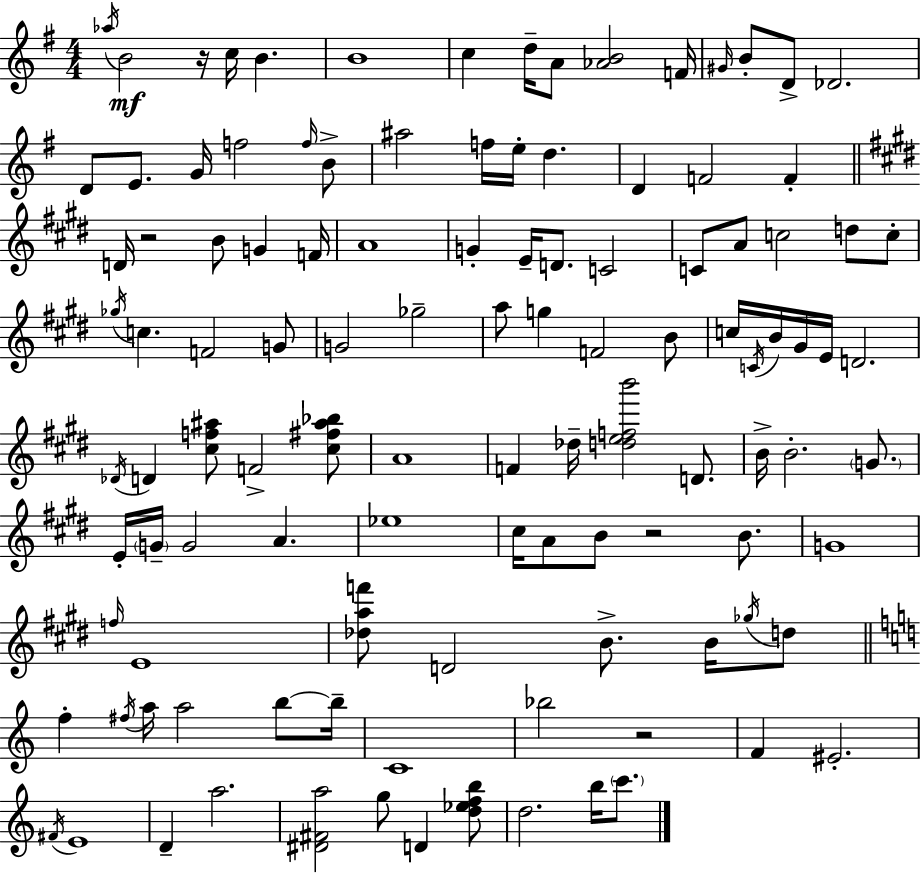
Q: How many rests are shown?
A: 4